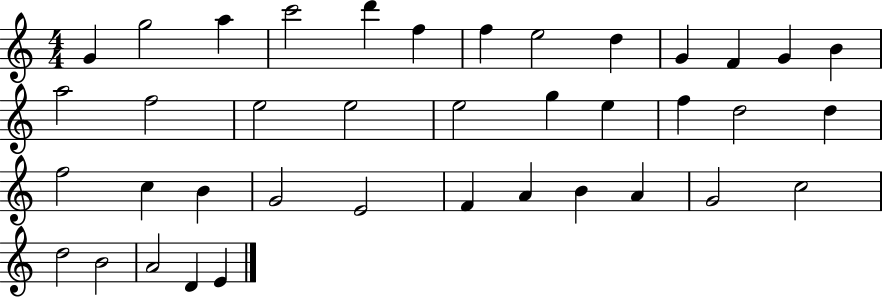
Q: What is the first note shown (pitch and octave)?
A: G4